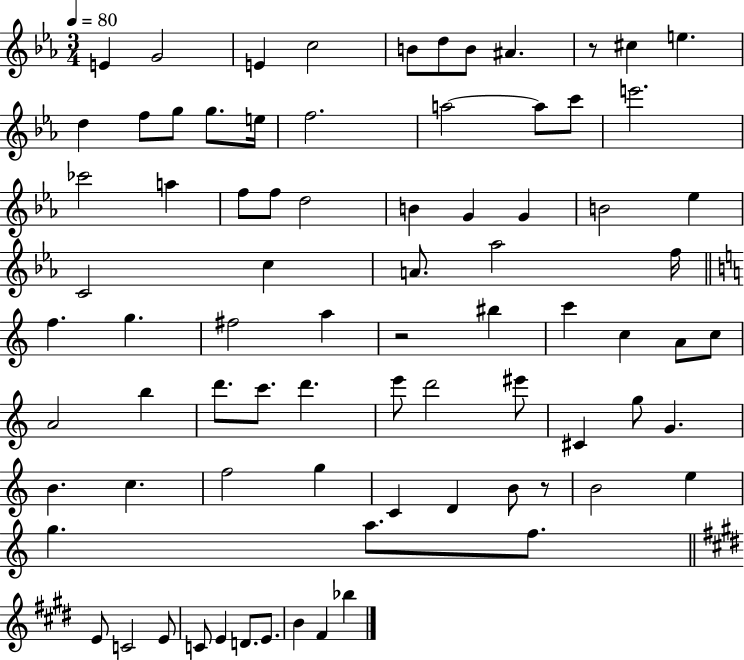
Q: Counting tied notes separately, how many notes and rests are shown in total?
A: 80